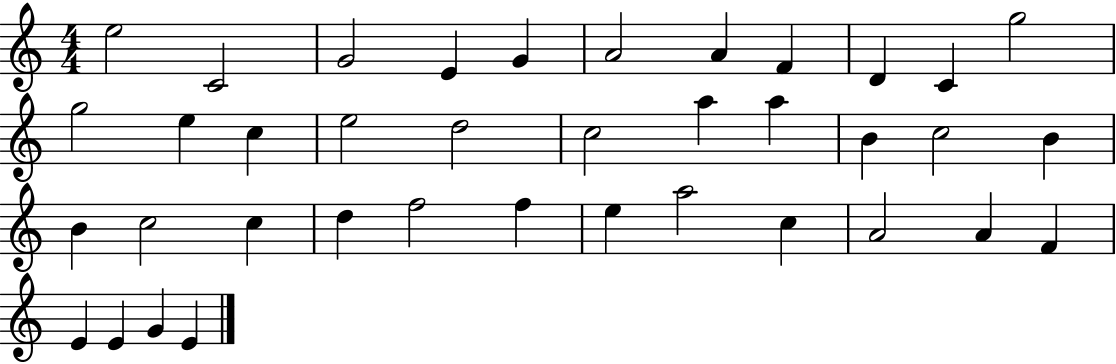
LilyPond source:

{
  \clef treble
  \numericTimeSignature
  \time 4/4
  \key c \major
  e''2 c'2 | g'2 e'4 g'4 | a'2 a'4 f'4 | d'4 c'4 g''2 | \break g''2 e''4 c''4 | e''2 d''2 | c''2 a''4 a''4 | b'4 c''2 b'4 | \break b'4 c''2 c''4 | d''4 f''2 f''4 | e''4 a''2 c''4 | a'2 a'4 f'4 | \break e'4 e'4 g'4 e'4 | \bar "|."
}